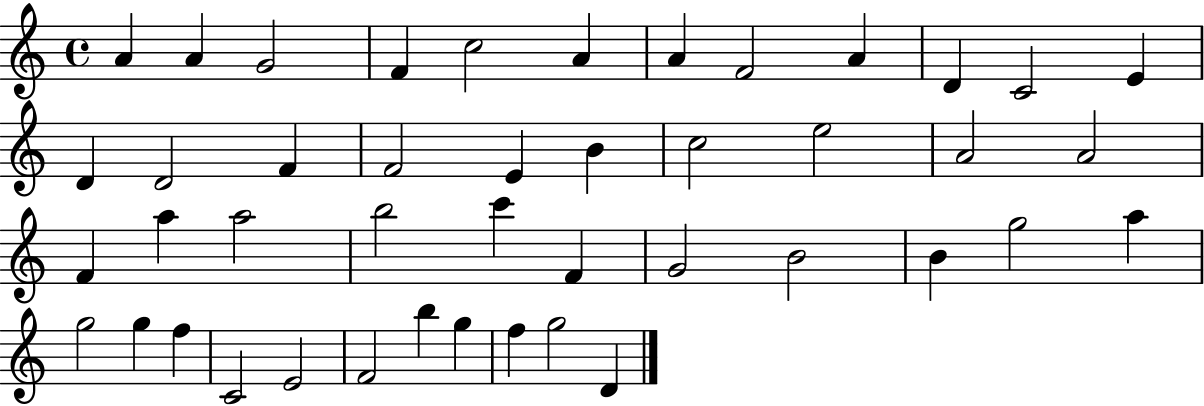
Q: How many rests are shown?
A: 0